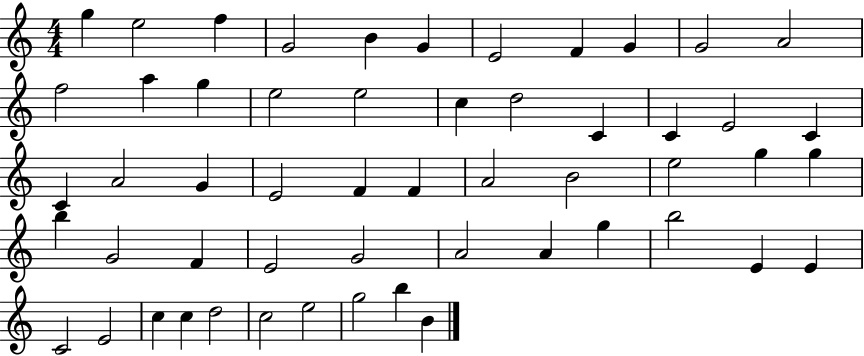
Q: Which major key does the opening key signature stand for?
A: C major